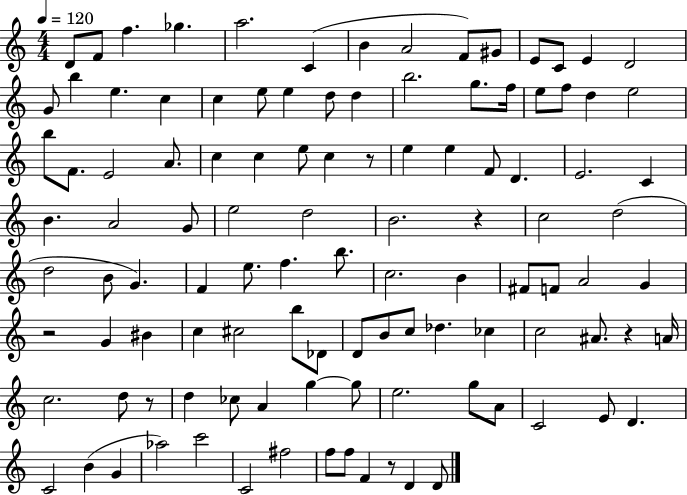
{
  \clef treble
  \numericTimeSignature
  \time 4/4
  \key c \major
  \tempo 4 = 120
  d'8 f'8 f''4. ges''4. | a''2. c'4( | b'4 a'2 f'8) gis'8 | e'8 c'8 e'4 d'2 | \break g'8 b''4 e''4. c''4 | c''4 e''8 e''4 d''8 d''4 | b''2. g''8. f''16 | e''8 f''8 d''4 e''2 | \break b''8 f'8. e'2 a'8. | c''4 c''4 e''8 c''4 r8 | e''4 e''4 f'8 d'4. | e'2. c'4 | \break b'4. a'2 g'8 | e''2 d''2 | b'2. r4 | c''2 d''2( | \break d''2 b'8 g'4.) | f'4 e''8. f''4. b''8. | c''2. b'4 | fis'8 f'8 a'2 g'4 | \break r2 g'4 bis'4 | c''4 cis''2 b''8 des'8 | d'8 b'8 c''8 des''4. ces''4 | c''2 ais'8. r4 a'16 | \break c''2. d''8 r8 | d''4 ces''8 a'4 g''4~ g''8 | e''2. g''8 a'8 | c'2 e'8 d'4. | \break c'2 b'4( g'4 | aes''2) c'''2 | c'2 fis''2 | f''8 f''8 f'4 r8 d'4 d'8 | \break \bar "|."
}